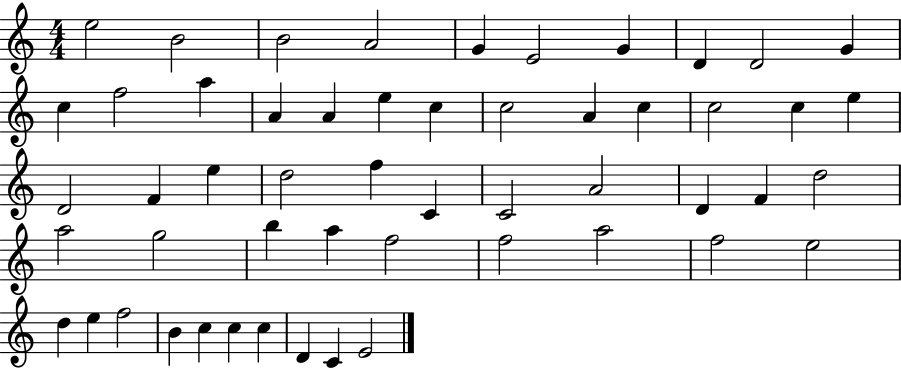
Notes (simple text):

E5/h B4/h B4/h A4/h G4/q E4/h G4/q D4/q D4/h G4/q C5/q F5/h A5/q A4/q A4/q E5/q C5/q C5/h A4/q C5/q C5/h C5/q E5/q D4/h F4/q E5/q D5/h F5/q C4/q C4/h A4/h D4/q F4/q D5/h A5/h G5/h B5/q A5/q F5/h F5/h A5/h F5/h E5/h D5/q E5/q F5/h B4/q C5/q C5/q C5/q D4/q C4/q E4/h